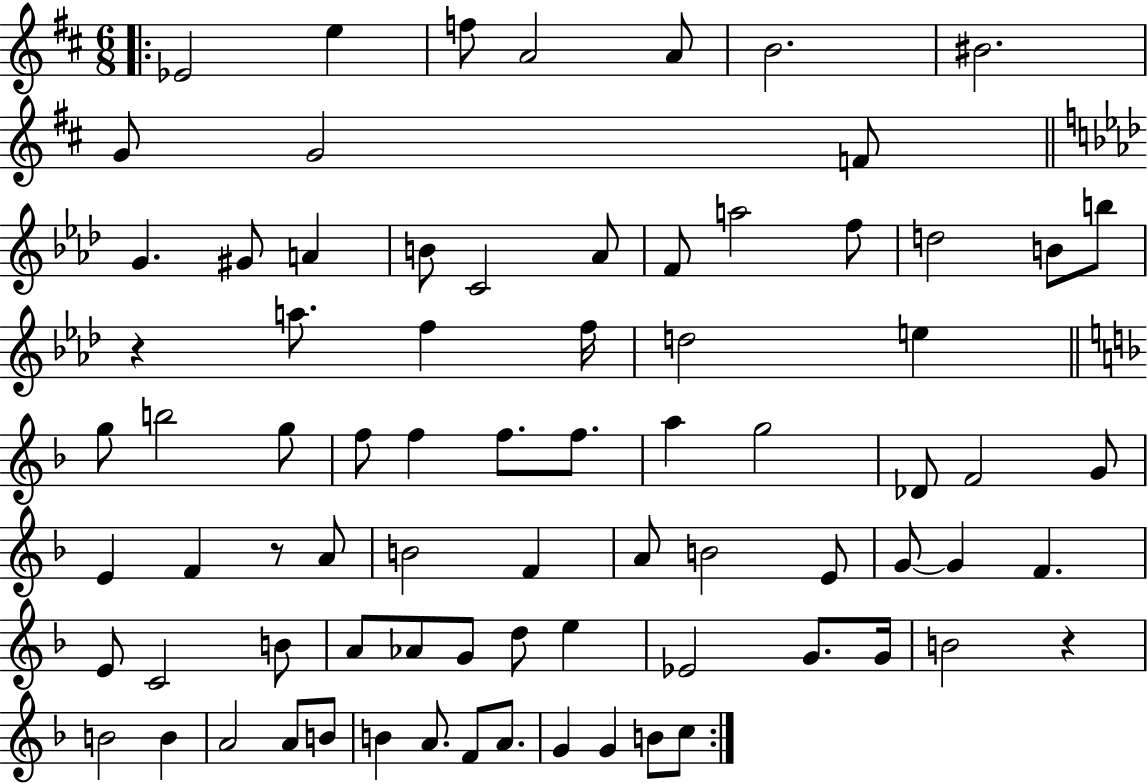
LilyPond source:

{
  \clef treble
  \numericTimeSignature
  \time 6/8
  \key d \major
  \repeat volta 2 { \bar ".|:" ees'2 e''4 | f''8 a'2 a'8 | b'2. | bis'2. | \break g'8 g'2 f'8 | \bar "||" \break \key f \minor g'4. gis'8 a'4 | b'8 c'2 aes'8 | f'8 a''2 f''8 | d''2 b'8 b''8 | \break r4 a''8. f''4 f''16 | d''2 e''4 | \bar "||" \break \key f \major g''8 b''2 g''8 | f''8 f''4 f''8. f''8. | a''4 g''2 | des'8 f'2 g'8 | \break e'4 f'4 r8 a'8 | b'2 f'4 | a'8 b'2 e'8 | g'8~ g'4 f'4. | \break e'8 c'2 b'8 | a'8 aes'8 g'8 d''8 e''4 | ees'2 g'8. g'16 | b'2 r4 | \break b'2 b'4 | a'2 a'8 b'8 | b'4 a'8. f'8 a'8. | g'4 g'4 b'8 c''8 | \break }
}